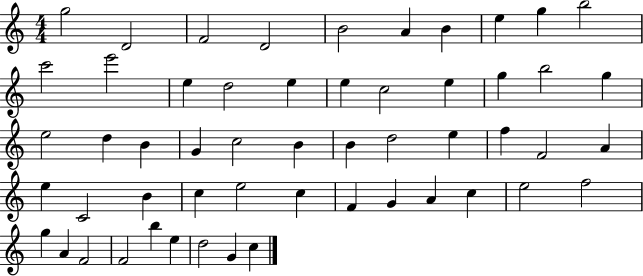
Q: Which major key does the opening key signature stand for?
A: C major